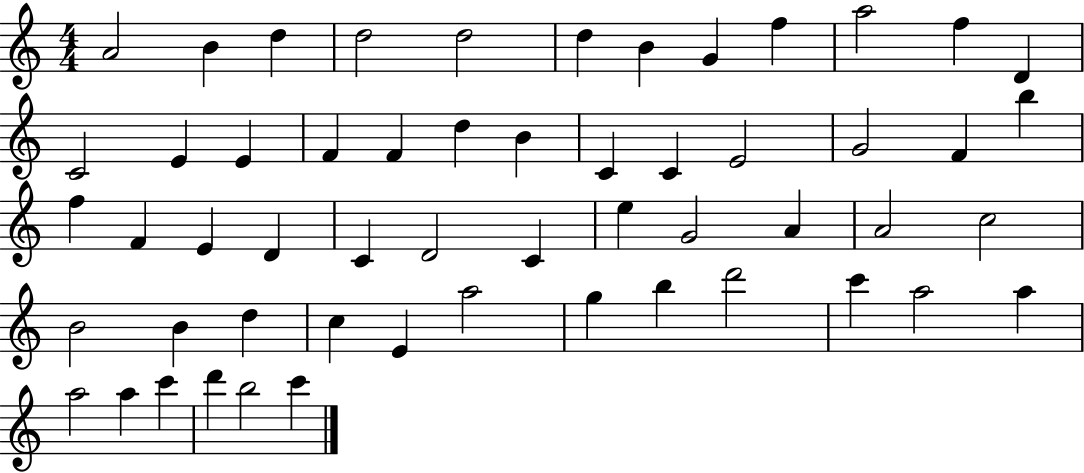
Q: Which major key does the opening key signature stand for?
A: C major